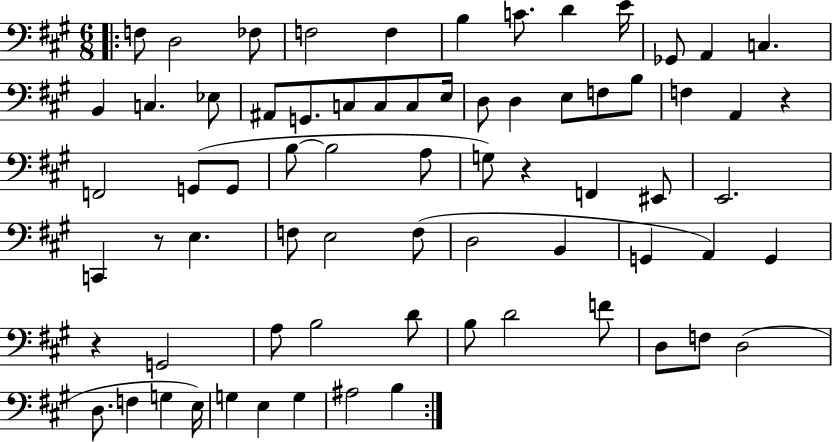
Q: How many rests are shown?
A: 4